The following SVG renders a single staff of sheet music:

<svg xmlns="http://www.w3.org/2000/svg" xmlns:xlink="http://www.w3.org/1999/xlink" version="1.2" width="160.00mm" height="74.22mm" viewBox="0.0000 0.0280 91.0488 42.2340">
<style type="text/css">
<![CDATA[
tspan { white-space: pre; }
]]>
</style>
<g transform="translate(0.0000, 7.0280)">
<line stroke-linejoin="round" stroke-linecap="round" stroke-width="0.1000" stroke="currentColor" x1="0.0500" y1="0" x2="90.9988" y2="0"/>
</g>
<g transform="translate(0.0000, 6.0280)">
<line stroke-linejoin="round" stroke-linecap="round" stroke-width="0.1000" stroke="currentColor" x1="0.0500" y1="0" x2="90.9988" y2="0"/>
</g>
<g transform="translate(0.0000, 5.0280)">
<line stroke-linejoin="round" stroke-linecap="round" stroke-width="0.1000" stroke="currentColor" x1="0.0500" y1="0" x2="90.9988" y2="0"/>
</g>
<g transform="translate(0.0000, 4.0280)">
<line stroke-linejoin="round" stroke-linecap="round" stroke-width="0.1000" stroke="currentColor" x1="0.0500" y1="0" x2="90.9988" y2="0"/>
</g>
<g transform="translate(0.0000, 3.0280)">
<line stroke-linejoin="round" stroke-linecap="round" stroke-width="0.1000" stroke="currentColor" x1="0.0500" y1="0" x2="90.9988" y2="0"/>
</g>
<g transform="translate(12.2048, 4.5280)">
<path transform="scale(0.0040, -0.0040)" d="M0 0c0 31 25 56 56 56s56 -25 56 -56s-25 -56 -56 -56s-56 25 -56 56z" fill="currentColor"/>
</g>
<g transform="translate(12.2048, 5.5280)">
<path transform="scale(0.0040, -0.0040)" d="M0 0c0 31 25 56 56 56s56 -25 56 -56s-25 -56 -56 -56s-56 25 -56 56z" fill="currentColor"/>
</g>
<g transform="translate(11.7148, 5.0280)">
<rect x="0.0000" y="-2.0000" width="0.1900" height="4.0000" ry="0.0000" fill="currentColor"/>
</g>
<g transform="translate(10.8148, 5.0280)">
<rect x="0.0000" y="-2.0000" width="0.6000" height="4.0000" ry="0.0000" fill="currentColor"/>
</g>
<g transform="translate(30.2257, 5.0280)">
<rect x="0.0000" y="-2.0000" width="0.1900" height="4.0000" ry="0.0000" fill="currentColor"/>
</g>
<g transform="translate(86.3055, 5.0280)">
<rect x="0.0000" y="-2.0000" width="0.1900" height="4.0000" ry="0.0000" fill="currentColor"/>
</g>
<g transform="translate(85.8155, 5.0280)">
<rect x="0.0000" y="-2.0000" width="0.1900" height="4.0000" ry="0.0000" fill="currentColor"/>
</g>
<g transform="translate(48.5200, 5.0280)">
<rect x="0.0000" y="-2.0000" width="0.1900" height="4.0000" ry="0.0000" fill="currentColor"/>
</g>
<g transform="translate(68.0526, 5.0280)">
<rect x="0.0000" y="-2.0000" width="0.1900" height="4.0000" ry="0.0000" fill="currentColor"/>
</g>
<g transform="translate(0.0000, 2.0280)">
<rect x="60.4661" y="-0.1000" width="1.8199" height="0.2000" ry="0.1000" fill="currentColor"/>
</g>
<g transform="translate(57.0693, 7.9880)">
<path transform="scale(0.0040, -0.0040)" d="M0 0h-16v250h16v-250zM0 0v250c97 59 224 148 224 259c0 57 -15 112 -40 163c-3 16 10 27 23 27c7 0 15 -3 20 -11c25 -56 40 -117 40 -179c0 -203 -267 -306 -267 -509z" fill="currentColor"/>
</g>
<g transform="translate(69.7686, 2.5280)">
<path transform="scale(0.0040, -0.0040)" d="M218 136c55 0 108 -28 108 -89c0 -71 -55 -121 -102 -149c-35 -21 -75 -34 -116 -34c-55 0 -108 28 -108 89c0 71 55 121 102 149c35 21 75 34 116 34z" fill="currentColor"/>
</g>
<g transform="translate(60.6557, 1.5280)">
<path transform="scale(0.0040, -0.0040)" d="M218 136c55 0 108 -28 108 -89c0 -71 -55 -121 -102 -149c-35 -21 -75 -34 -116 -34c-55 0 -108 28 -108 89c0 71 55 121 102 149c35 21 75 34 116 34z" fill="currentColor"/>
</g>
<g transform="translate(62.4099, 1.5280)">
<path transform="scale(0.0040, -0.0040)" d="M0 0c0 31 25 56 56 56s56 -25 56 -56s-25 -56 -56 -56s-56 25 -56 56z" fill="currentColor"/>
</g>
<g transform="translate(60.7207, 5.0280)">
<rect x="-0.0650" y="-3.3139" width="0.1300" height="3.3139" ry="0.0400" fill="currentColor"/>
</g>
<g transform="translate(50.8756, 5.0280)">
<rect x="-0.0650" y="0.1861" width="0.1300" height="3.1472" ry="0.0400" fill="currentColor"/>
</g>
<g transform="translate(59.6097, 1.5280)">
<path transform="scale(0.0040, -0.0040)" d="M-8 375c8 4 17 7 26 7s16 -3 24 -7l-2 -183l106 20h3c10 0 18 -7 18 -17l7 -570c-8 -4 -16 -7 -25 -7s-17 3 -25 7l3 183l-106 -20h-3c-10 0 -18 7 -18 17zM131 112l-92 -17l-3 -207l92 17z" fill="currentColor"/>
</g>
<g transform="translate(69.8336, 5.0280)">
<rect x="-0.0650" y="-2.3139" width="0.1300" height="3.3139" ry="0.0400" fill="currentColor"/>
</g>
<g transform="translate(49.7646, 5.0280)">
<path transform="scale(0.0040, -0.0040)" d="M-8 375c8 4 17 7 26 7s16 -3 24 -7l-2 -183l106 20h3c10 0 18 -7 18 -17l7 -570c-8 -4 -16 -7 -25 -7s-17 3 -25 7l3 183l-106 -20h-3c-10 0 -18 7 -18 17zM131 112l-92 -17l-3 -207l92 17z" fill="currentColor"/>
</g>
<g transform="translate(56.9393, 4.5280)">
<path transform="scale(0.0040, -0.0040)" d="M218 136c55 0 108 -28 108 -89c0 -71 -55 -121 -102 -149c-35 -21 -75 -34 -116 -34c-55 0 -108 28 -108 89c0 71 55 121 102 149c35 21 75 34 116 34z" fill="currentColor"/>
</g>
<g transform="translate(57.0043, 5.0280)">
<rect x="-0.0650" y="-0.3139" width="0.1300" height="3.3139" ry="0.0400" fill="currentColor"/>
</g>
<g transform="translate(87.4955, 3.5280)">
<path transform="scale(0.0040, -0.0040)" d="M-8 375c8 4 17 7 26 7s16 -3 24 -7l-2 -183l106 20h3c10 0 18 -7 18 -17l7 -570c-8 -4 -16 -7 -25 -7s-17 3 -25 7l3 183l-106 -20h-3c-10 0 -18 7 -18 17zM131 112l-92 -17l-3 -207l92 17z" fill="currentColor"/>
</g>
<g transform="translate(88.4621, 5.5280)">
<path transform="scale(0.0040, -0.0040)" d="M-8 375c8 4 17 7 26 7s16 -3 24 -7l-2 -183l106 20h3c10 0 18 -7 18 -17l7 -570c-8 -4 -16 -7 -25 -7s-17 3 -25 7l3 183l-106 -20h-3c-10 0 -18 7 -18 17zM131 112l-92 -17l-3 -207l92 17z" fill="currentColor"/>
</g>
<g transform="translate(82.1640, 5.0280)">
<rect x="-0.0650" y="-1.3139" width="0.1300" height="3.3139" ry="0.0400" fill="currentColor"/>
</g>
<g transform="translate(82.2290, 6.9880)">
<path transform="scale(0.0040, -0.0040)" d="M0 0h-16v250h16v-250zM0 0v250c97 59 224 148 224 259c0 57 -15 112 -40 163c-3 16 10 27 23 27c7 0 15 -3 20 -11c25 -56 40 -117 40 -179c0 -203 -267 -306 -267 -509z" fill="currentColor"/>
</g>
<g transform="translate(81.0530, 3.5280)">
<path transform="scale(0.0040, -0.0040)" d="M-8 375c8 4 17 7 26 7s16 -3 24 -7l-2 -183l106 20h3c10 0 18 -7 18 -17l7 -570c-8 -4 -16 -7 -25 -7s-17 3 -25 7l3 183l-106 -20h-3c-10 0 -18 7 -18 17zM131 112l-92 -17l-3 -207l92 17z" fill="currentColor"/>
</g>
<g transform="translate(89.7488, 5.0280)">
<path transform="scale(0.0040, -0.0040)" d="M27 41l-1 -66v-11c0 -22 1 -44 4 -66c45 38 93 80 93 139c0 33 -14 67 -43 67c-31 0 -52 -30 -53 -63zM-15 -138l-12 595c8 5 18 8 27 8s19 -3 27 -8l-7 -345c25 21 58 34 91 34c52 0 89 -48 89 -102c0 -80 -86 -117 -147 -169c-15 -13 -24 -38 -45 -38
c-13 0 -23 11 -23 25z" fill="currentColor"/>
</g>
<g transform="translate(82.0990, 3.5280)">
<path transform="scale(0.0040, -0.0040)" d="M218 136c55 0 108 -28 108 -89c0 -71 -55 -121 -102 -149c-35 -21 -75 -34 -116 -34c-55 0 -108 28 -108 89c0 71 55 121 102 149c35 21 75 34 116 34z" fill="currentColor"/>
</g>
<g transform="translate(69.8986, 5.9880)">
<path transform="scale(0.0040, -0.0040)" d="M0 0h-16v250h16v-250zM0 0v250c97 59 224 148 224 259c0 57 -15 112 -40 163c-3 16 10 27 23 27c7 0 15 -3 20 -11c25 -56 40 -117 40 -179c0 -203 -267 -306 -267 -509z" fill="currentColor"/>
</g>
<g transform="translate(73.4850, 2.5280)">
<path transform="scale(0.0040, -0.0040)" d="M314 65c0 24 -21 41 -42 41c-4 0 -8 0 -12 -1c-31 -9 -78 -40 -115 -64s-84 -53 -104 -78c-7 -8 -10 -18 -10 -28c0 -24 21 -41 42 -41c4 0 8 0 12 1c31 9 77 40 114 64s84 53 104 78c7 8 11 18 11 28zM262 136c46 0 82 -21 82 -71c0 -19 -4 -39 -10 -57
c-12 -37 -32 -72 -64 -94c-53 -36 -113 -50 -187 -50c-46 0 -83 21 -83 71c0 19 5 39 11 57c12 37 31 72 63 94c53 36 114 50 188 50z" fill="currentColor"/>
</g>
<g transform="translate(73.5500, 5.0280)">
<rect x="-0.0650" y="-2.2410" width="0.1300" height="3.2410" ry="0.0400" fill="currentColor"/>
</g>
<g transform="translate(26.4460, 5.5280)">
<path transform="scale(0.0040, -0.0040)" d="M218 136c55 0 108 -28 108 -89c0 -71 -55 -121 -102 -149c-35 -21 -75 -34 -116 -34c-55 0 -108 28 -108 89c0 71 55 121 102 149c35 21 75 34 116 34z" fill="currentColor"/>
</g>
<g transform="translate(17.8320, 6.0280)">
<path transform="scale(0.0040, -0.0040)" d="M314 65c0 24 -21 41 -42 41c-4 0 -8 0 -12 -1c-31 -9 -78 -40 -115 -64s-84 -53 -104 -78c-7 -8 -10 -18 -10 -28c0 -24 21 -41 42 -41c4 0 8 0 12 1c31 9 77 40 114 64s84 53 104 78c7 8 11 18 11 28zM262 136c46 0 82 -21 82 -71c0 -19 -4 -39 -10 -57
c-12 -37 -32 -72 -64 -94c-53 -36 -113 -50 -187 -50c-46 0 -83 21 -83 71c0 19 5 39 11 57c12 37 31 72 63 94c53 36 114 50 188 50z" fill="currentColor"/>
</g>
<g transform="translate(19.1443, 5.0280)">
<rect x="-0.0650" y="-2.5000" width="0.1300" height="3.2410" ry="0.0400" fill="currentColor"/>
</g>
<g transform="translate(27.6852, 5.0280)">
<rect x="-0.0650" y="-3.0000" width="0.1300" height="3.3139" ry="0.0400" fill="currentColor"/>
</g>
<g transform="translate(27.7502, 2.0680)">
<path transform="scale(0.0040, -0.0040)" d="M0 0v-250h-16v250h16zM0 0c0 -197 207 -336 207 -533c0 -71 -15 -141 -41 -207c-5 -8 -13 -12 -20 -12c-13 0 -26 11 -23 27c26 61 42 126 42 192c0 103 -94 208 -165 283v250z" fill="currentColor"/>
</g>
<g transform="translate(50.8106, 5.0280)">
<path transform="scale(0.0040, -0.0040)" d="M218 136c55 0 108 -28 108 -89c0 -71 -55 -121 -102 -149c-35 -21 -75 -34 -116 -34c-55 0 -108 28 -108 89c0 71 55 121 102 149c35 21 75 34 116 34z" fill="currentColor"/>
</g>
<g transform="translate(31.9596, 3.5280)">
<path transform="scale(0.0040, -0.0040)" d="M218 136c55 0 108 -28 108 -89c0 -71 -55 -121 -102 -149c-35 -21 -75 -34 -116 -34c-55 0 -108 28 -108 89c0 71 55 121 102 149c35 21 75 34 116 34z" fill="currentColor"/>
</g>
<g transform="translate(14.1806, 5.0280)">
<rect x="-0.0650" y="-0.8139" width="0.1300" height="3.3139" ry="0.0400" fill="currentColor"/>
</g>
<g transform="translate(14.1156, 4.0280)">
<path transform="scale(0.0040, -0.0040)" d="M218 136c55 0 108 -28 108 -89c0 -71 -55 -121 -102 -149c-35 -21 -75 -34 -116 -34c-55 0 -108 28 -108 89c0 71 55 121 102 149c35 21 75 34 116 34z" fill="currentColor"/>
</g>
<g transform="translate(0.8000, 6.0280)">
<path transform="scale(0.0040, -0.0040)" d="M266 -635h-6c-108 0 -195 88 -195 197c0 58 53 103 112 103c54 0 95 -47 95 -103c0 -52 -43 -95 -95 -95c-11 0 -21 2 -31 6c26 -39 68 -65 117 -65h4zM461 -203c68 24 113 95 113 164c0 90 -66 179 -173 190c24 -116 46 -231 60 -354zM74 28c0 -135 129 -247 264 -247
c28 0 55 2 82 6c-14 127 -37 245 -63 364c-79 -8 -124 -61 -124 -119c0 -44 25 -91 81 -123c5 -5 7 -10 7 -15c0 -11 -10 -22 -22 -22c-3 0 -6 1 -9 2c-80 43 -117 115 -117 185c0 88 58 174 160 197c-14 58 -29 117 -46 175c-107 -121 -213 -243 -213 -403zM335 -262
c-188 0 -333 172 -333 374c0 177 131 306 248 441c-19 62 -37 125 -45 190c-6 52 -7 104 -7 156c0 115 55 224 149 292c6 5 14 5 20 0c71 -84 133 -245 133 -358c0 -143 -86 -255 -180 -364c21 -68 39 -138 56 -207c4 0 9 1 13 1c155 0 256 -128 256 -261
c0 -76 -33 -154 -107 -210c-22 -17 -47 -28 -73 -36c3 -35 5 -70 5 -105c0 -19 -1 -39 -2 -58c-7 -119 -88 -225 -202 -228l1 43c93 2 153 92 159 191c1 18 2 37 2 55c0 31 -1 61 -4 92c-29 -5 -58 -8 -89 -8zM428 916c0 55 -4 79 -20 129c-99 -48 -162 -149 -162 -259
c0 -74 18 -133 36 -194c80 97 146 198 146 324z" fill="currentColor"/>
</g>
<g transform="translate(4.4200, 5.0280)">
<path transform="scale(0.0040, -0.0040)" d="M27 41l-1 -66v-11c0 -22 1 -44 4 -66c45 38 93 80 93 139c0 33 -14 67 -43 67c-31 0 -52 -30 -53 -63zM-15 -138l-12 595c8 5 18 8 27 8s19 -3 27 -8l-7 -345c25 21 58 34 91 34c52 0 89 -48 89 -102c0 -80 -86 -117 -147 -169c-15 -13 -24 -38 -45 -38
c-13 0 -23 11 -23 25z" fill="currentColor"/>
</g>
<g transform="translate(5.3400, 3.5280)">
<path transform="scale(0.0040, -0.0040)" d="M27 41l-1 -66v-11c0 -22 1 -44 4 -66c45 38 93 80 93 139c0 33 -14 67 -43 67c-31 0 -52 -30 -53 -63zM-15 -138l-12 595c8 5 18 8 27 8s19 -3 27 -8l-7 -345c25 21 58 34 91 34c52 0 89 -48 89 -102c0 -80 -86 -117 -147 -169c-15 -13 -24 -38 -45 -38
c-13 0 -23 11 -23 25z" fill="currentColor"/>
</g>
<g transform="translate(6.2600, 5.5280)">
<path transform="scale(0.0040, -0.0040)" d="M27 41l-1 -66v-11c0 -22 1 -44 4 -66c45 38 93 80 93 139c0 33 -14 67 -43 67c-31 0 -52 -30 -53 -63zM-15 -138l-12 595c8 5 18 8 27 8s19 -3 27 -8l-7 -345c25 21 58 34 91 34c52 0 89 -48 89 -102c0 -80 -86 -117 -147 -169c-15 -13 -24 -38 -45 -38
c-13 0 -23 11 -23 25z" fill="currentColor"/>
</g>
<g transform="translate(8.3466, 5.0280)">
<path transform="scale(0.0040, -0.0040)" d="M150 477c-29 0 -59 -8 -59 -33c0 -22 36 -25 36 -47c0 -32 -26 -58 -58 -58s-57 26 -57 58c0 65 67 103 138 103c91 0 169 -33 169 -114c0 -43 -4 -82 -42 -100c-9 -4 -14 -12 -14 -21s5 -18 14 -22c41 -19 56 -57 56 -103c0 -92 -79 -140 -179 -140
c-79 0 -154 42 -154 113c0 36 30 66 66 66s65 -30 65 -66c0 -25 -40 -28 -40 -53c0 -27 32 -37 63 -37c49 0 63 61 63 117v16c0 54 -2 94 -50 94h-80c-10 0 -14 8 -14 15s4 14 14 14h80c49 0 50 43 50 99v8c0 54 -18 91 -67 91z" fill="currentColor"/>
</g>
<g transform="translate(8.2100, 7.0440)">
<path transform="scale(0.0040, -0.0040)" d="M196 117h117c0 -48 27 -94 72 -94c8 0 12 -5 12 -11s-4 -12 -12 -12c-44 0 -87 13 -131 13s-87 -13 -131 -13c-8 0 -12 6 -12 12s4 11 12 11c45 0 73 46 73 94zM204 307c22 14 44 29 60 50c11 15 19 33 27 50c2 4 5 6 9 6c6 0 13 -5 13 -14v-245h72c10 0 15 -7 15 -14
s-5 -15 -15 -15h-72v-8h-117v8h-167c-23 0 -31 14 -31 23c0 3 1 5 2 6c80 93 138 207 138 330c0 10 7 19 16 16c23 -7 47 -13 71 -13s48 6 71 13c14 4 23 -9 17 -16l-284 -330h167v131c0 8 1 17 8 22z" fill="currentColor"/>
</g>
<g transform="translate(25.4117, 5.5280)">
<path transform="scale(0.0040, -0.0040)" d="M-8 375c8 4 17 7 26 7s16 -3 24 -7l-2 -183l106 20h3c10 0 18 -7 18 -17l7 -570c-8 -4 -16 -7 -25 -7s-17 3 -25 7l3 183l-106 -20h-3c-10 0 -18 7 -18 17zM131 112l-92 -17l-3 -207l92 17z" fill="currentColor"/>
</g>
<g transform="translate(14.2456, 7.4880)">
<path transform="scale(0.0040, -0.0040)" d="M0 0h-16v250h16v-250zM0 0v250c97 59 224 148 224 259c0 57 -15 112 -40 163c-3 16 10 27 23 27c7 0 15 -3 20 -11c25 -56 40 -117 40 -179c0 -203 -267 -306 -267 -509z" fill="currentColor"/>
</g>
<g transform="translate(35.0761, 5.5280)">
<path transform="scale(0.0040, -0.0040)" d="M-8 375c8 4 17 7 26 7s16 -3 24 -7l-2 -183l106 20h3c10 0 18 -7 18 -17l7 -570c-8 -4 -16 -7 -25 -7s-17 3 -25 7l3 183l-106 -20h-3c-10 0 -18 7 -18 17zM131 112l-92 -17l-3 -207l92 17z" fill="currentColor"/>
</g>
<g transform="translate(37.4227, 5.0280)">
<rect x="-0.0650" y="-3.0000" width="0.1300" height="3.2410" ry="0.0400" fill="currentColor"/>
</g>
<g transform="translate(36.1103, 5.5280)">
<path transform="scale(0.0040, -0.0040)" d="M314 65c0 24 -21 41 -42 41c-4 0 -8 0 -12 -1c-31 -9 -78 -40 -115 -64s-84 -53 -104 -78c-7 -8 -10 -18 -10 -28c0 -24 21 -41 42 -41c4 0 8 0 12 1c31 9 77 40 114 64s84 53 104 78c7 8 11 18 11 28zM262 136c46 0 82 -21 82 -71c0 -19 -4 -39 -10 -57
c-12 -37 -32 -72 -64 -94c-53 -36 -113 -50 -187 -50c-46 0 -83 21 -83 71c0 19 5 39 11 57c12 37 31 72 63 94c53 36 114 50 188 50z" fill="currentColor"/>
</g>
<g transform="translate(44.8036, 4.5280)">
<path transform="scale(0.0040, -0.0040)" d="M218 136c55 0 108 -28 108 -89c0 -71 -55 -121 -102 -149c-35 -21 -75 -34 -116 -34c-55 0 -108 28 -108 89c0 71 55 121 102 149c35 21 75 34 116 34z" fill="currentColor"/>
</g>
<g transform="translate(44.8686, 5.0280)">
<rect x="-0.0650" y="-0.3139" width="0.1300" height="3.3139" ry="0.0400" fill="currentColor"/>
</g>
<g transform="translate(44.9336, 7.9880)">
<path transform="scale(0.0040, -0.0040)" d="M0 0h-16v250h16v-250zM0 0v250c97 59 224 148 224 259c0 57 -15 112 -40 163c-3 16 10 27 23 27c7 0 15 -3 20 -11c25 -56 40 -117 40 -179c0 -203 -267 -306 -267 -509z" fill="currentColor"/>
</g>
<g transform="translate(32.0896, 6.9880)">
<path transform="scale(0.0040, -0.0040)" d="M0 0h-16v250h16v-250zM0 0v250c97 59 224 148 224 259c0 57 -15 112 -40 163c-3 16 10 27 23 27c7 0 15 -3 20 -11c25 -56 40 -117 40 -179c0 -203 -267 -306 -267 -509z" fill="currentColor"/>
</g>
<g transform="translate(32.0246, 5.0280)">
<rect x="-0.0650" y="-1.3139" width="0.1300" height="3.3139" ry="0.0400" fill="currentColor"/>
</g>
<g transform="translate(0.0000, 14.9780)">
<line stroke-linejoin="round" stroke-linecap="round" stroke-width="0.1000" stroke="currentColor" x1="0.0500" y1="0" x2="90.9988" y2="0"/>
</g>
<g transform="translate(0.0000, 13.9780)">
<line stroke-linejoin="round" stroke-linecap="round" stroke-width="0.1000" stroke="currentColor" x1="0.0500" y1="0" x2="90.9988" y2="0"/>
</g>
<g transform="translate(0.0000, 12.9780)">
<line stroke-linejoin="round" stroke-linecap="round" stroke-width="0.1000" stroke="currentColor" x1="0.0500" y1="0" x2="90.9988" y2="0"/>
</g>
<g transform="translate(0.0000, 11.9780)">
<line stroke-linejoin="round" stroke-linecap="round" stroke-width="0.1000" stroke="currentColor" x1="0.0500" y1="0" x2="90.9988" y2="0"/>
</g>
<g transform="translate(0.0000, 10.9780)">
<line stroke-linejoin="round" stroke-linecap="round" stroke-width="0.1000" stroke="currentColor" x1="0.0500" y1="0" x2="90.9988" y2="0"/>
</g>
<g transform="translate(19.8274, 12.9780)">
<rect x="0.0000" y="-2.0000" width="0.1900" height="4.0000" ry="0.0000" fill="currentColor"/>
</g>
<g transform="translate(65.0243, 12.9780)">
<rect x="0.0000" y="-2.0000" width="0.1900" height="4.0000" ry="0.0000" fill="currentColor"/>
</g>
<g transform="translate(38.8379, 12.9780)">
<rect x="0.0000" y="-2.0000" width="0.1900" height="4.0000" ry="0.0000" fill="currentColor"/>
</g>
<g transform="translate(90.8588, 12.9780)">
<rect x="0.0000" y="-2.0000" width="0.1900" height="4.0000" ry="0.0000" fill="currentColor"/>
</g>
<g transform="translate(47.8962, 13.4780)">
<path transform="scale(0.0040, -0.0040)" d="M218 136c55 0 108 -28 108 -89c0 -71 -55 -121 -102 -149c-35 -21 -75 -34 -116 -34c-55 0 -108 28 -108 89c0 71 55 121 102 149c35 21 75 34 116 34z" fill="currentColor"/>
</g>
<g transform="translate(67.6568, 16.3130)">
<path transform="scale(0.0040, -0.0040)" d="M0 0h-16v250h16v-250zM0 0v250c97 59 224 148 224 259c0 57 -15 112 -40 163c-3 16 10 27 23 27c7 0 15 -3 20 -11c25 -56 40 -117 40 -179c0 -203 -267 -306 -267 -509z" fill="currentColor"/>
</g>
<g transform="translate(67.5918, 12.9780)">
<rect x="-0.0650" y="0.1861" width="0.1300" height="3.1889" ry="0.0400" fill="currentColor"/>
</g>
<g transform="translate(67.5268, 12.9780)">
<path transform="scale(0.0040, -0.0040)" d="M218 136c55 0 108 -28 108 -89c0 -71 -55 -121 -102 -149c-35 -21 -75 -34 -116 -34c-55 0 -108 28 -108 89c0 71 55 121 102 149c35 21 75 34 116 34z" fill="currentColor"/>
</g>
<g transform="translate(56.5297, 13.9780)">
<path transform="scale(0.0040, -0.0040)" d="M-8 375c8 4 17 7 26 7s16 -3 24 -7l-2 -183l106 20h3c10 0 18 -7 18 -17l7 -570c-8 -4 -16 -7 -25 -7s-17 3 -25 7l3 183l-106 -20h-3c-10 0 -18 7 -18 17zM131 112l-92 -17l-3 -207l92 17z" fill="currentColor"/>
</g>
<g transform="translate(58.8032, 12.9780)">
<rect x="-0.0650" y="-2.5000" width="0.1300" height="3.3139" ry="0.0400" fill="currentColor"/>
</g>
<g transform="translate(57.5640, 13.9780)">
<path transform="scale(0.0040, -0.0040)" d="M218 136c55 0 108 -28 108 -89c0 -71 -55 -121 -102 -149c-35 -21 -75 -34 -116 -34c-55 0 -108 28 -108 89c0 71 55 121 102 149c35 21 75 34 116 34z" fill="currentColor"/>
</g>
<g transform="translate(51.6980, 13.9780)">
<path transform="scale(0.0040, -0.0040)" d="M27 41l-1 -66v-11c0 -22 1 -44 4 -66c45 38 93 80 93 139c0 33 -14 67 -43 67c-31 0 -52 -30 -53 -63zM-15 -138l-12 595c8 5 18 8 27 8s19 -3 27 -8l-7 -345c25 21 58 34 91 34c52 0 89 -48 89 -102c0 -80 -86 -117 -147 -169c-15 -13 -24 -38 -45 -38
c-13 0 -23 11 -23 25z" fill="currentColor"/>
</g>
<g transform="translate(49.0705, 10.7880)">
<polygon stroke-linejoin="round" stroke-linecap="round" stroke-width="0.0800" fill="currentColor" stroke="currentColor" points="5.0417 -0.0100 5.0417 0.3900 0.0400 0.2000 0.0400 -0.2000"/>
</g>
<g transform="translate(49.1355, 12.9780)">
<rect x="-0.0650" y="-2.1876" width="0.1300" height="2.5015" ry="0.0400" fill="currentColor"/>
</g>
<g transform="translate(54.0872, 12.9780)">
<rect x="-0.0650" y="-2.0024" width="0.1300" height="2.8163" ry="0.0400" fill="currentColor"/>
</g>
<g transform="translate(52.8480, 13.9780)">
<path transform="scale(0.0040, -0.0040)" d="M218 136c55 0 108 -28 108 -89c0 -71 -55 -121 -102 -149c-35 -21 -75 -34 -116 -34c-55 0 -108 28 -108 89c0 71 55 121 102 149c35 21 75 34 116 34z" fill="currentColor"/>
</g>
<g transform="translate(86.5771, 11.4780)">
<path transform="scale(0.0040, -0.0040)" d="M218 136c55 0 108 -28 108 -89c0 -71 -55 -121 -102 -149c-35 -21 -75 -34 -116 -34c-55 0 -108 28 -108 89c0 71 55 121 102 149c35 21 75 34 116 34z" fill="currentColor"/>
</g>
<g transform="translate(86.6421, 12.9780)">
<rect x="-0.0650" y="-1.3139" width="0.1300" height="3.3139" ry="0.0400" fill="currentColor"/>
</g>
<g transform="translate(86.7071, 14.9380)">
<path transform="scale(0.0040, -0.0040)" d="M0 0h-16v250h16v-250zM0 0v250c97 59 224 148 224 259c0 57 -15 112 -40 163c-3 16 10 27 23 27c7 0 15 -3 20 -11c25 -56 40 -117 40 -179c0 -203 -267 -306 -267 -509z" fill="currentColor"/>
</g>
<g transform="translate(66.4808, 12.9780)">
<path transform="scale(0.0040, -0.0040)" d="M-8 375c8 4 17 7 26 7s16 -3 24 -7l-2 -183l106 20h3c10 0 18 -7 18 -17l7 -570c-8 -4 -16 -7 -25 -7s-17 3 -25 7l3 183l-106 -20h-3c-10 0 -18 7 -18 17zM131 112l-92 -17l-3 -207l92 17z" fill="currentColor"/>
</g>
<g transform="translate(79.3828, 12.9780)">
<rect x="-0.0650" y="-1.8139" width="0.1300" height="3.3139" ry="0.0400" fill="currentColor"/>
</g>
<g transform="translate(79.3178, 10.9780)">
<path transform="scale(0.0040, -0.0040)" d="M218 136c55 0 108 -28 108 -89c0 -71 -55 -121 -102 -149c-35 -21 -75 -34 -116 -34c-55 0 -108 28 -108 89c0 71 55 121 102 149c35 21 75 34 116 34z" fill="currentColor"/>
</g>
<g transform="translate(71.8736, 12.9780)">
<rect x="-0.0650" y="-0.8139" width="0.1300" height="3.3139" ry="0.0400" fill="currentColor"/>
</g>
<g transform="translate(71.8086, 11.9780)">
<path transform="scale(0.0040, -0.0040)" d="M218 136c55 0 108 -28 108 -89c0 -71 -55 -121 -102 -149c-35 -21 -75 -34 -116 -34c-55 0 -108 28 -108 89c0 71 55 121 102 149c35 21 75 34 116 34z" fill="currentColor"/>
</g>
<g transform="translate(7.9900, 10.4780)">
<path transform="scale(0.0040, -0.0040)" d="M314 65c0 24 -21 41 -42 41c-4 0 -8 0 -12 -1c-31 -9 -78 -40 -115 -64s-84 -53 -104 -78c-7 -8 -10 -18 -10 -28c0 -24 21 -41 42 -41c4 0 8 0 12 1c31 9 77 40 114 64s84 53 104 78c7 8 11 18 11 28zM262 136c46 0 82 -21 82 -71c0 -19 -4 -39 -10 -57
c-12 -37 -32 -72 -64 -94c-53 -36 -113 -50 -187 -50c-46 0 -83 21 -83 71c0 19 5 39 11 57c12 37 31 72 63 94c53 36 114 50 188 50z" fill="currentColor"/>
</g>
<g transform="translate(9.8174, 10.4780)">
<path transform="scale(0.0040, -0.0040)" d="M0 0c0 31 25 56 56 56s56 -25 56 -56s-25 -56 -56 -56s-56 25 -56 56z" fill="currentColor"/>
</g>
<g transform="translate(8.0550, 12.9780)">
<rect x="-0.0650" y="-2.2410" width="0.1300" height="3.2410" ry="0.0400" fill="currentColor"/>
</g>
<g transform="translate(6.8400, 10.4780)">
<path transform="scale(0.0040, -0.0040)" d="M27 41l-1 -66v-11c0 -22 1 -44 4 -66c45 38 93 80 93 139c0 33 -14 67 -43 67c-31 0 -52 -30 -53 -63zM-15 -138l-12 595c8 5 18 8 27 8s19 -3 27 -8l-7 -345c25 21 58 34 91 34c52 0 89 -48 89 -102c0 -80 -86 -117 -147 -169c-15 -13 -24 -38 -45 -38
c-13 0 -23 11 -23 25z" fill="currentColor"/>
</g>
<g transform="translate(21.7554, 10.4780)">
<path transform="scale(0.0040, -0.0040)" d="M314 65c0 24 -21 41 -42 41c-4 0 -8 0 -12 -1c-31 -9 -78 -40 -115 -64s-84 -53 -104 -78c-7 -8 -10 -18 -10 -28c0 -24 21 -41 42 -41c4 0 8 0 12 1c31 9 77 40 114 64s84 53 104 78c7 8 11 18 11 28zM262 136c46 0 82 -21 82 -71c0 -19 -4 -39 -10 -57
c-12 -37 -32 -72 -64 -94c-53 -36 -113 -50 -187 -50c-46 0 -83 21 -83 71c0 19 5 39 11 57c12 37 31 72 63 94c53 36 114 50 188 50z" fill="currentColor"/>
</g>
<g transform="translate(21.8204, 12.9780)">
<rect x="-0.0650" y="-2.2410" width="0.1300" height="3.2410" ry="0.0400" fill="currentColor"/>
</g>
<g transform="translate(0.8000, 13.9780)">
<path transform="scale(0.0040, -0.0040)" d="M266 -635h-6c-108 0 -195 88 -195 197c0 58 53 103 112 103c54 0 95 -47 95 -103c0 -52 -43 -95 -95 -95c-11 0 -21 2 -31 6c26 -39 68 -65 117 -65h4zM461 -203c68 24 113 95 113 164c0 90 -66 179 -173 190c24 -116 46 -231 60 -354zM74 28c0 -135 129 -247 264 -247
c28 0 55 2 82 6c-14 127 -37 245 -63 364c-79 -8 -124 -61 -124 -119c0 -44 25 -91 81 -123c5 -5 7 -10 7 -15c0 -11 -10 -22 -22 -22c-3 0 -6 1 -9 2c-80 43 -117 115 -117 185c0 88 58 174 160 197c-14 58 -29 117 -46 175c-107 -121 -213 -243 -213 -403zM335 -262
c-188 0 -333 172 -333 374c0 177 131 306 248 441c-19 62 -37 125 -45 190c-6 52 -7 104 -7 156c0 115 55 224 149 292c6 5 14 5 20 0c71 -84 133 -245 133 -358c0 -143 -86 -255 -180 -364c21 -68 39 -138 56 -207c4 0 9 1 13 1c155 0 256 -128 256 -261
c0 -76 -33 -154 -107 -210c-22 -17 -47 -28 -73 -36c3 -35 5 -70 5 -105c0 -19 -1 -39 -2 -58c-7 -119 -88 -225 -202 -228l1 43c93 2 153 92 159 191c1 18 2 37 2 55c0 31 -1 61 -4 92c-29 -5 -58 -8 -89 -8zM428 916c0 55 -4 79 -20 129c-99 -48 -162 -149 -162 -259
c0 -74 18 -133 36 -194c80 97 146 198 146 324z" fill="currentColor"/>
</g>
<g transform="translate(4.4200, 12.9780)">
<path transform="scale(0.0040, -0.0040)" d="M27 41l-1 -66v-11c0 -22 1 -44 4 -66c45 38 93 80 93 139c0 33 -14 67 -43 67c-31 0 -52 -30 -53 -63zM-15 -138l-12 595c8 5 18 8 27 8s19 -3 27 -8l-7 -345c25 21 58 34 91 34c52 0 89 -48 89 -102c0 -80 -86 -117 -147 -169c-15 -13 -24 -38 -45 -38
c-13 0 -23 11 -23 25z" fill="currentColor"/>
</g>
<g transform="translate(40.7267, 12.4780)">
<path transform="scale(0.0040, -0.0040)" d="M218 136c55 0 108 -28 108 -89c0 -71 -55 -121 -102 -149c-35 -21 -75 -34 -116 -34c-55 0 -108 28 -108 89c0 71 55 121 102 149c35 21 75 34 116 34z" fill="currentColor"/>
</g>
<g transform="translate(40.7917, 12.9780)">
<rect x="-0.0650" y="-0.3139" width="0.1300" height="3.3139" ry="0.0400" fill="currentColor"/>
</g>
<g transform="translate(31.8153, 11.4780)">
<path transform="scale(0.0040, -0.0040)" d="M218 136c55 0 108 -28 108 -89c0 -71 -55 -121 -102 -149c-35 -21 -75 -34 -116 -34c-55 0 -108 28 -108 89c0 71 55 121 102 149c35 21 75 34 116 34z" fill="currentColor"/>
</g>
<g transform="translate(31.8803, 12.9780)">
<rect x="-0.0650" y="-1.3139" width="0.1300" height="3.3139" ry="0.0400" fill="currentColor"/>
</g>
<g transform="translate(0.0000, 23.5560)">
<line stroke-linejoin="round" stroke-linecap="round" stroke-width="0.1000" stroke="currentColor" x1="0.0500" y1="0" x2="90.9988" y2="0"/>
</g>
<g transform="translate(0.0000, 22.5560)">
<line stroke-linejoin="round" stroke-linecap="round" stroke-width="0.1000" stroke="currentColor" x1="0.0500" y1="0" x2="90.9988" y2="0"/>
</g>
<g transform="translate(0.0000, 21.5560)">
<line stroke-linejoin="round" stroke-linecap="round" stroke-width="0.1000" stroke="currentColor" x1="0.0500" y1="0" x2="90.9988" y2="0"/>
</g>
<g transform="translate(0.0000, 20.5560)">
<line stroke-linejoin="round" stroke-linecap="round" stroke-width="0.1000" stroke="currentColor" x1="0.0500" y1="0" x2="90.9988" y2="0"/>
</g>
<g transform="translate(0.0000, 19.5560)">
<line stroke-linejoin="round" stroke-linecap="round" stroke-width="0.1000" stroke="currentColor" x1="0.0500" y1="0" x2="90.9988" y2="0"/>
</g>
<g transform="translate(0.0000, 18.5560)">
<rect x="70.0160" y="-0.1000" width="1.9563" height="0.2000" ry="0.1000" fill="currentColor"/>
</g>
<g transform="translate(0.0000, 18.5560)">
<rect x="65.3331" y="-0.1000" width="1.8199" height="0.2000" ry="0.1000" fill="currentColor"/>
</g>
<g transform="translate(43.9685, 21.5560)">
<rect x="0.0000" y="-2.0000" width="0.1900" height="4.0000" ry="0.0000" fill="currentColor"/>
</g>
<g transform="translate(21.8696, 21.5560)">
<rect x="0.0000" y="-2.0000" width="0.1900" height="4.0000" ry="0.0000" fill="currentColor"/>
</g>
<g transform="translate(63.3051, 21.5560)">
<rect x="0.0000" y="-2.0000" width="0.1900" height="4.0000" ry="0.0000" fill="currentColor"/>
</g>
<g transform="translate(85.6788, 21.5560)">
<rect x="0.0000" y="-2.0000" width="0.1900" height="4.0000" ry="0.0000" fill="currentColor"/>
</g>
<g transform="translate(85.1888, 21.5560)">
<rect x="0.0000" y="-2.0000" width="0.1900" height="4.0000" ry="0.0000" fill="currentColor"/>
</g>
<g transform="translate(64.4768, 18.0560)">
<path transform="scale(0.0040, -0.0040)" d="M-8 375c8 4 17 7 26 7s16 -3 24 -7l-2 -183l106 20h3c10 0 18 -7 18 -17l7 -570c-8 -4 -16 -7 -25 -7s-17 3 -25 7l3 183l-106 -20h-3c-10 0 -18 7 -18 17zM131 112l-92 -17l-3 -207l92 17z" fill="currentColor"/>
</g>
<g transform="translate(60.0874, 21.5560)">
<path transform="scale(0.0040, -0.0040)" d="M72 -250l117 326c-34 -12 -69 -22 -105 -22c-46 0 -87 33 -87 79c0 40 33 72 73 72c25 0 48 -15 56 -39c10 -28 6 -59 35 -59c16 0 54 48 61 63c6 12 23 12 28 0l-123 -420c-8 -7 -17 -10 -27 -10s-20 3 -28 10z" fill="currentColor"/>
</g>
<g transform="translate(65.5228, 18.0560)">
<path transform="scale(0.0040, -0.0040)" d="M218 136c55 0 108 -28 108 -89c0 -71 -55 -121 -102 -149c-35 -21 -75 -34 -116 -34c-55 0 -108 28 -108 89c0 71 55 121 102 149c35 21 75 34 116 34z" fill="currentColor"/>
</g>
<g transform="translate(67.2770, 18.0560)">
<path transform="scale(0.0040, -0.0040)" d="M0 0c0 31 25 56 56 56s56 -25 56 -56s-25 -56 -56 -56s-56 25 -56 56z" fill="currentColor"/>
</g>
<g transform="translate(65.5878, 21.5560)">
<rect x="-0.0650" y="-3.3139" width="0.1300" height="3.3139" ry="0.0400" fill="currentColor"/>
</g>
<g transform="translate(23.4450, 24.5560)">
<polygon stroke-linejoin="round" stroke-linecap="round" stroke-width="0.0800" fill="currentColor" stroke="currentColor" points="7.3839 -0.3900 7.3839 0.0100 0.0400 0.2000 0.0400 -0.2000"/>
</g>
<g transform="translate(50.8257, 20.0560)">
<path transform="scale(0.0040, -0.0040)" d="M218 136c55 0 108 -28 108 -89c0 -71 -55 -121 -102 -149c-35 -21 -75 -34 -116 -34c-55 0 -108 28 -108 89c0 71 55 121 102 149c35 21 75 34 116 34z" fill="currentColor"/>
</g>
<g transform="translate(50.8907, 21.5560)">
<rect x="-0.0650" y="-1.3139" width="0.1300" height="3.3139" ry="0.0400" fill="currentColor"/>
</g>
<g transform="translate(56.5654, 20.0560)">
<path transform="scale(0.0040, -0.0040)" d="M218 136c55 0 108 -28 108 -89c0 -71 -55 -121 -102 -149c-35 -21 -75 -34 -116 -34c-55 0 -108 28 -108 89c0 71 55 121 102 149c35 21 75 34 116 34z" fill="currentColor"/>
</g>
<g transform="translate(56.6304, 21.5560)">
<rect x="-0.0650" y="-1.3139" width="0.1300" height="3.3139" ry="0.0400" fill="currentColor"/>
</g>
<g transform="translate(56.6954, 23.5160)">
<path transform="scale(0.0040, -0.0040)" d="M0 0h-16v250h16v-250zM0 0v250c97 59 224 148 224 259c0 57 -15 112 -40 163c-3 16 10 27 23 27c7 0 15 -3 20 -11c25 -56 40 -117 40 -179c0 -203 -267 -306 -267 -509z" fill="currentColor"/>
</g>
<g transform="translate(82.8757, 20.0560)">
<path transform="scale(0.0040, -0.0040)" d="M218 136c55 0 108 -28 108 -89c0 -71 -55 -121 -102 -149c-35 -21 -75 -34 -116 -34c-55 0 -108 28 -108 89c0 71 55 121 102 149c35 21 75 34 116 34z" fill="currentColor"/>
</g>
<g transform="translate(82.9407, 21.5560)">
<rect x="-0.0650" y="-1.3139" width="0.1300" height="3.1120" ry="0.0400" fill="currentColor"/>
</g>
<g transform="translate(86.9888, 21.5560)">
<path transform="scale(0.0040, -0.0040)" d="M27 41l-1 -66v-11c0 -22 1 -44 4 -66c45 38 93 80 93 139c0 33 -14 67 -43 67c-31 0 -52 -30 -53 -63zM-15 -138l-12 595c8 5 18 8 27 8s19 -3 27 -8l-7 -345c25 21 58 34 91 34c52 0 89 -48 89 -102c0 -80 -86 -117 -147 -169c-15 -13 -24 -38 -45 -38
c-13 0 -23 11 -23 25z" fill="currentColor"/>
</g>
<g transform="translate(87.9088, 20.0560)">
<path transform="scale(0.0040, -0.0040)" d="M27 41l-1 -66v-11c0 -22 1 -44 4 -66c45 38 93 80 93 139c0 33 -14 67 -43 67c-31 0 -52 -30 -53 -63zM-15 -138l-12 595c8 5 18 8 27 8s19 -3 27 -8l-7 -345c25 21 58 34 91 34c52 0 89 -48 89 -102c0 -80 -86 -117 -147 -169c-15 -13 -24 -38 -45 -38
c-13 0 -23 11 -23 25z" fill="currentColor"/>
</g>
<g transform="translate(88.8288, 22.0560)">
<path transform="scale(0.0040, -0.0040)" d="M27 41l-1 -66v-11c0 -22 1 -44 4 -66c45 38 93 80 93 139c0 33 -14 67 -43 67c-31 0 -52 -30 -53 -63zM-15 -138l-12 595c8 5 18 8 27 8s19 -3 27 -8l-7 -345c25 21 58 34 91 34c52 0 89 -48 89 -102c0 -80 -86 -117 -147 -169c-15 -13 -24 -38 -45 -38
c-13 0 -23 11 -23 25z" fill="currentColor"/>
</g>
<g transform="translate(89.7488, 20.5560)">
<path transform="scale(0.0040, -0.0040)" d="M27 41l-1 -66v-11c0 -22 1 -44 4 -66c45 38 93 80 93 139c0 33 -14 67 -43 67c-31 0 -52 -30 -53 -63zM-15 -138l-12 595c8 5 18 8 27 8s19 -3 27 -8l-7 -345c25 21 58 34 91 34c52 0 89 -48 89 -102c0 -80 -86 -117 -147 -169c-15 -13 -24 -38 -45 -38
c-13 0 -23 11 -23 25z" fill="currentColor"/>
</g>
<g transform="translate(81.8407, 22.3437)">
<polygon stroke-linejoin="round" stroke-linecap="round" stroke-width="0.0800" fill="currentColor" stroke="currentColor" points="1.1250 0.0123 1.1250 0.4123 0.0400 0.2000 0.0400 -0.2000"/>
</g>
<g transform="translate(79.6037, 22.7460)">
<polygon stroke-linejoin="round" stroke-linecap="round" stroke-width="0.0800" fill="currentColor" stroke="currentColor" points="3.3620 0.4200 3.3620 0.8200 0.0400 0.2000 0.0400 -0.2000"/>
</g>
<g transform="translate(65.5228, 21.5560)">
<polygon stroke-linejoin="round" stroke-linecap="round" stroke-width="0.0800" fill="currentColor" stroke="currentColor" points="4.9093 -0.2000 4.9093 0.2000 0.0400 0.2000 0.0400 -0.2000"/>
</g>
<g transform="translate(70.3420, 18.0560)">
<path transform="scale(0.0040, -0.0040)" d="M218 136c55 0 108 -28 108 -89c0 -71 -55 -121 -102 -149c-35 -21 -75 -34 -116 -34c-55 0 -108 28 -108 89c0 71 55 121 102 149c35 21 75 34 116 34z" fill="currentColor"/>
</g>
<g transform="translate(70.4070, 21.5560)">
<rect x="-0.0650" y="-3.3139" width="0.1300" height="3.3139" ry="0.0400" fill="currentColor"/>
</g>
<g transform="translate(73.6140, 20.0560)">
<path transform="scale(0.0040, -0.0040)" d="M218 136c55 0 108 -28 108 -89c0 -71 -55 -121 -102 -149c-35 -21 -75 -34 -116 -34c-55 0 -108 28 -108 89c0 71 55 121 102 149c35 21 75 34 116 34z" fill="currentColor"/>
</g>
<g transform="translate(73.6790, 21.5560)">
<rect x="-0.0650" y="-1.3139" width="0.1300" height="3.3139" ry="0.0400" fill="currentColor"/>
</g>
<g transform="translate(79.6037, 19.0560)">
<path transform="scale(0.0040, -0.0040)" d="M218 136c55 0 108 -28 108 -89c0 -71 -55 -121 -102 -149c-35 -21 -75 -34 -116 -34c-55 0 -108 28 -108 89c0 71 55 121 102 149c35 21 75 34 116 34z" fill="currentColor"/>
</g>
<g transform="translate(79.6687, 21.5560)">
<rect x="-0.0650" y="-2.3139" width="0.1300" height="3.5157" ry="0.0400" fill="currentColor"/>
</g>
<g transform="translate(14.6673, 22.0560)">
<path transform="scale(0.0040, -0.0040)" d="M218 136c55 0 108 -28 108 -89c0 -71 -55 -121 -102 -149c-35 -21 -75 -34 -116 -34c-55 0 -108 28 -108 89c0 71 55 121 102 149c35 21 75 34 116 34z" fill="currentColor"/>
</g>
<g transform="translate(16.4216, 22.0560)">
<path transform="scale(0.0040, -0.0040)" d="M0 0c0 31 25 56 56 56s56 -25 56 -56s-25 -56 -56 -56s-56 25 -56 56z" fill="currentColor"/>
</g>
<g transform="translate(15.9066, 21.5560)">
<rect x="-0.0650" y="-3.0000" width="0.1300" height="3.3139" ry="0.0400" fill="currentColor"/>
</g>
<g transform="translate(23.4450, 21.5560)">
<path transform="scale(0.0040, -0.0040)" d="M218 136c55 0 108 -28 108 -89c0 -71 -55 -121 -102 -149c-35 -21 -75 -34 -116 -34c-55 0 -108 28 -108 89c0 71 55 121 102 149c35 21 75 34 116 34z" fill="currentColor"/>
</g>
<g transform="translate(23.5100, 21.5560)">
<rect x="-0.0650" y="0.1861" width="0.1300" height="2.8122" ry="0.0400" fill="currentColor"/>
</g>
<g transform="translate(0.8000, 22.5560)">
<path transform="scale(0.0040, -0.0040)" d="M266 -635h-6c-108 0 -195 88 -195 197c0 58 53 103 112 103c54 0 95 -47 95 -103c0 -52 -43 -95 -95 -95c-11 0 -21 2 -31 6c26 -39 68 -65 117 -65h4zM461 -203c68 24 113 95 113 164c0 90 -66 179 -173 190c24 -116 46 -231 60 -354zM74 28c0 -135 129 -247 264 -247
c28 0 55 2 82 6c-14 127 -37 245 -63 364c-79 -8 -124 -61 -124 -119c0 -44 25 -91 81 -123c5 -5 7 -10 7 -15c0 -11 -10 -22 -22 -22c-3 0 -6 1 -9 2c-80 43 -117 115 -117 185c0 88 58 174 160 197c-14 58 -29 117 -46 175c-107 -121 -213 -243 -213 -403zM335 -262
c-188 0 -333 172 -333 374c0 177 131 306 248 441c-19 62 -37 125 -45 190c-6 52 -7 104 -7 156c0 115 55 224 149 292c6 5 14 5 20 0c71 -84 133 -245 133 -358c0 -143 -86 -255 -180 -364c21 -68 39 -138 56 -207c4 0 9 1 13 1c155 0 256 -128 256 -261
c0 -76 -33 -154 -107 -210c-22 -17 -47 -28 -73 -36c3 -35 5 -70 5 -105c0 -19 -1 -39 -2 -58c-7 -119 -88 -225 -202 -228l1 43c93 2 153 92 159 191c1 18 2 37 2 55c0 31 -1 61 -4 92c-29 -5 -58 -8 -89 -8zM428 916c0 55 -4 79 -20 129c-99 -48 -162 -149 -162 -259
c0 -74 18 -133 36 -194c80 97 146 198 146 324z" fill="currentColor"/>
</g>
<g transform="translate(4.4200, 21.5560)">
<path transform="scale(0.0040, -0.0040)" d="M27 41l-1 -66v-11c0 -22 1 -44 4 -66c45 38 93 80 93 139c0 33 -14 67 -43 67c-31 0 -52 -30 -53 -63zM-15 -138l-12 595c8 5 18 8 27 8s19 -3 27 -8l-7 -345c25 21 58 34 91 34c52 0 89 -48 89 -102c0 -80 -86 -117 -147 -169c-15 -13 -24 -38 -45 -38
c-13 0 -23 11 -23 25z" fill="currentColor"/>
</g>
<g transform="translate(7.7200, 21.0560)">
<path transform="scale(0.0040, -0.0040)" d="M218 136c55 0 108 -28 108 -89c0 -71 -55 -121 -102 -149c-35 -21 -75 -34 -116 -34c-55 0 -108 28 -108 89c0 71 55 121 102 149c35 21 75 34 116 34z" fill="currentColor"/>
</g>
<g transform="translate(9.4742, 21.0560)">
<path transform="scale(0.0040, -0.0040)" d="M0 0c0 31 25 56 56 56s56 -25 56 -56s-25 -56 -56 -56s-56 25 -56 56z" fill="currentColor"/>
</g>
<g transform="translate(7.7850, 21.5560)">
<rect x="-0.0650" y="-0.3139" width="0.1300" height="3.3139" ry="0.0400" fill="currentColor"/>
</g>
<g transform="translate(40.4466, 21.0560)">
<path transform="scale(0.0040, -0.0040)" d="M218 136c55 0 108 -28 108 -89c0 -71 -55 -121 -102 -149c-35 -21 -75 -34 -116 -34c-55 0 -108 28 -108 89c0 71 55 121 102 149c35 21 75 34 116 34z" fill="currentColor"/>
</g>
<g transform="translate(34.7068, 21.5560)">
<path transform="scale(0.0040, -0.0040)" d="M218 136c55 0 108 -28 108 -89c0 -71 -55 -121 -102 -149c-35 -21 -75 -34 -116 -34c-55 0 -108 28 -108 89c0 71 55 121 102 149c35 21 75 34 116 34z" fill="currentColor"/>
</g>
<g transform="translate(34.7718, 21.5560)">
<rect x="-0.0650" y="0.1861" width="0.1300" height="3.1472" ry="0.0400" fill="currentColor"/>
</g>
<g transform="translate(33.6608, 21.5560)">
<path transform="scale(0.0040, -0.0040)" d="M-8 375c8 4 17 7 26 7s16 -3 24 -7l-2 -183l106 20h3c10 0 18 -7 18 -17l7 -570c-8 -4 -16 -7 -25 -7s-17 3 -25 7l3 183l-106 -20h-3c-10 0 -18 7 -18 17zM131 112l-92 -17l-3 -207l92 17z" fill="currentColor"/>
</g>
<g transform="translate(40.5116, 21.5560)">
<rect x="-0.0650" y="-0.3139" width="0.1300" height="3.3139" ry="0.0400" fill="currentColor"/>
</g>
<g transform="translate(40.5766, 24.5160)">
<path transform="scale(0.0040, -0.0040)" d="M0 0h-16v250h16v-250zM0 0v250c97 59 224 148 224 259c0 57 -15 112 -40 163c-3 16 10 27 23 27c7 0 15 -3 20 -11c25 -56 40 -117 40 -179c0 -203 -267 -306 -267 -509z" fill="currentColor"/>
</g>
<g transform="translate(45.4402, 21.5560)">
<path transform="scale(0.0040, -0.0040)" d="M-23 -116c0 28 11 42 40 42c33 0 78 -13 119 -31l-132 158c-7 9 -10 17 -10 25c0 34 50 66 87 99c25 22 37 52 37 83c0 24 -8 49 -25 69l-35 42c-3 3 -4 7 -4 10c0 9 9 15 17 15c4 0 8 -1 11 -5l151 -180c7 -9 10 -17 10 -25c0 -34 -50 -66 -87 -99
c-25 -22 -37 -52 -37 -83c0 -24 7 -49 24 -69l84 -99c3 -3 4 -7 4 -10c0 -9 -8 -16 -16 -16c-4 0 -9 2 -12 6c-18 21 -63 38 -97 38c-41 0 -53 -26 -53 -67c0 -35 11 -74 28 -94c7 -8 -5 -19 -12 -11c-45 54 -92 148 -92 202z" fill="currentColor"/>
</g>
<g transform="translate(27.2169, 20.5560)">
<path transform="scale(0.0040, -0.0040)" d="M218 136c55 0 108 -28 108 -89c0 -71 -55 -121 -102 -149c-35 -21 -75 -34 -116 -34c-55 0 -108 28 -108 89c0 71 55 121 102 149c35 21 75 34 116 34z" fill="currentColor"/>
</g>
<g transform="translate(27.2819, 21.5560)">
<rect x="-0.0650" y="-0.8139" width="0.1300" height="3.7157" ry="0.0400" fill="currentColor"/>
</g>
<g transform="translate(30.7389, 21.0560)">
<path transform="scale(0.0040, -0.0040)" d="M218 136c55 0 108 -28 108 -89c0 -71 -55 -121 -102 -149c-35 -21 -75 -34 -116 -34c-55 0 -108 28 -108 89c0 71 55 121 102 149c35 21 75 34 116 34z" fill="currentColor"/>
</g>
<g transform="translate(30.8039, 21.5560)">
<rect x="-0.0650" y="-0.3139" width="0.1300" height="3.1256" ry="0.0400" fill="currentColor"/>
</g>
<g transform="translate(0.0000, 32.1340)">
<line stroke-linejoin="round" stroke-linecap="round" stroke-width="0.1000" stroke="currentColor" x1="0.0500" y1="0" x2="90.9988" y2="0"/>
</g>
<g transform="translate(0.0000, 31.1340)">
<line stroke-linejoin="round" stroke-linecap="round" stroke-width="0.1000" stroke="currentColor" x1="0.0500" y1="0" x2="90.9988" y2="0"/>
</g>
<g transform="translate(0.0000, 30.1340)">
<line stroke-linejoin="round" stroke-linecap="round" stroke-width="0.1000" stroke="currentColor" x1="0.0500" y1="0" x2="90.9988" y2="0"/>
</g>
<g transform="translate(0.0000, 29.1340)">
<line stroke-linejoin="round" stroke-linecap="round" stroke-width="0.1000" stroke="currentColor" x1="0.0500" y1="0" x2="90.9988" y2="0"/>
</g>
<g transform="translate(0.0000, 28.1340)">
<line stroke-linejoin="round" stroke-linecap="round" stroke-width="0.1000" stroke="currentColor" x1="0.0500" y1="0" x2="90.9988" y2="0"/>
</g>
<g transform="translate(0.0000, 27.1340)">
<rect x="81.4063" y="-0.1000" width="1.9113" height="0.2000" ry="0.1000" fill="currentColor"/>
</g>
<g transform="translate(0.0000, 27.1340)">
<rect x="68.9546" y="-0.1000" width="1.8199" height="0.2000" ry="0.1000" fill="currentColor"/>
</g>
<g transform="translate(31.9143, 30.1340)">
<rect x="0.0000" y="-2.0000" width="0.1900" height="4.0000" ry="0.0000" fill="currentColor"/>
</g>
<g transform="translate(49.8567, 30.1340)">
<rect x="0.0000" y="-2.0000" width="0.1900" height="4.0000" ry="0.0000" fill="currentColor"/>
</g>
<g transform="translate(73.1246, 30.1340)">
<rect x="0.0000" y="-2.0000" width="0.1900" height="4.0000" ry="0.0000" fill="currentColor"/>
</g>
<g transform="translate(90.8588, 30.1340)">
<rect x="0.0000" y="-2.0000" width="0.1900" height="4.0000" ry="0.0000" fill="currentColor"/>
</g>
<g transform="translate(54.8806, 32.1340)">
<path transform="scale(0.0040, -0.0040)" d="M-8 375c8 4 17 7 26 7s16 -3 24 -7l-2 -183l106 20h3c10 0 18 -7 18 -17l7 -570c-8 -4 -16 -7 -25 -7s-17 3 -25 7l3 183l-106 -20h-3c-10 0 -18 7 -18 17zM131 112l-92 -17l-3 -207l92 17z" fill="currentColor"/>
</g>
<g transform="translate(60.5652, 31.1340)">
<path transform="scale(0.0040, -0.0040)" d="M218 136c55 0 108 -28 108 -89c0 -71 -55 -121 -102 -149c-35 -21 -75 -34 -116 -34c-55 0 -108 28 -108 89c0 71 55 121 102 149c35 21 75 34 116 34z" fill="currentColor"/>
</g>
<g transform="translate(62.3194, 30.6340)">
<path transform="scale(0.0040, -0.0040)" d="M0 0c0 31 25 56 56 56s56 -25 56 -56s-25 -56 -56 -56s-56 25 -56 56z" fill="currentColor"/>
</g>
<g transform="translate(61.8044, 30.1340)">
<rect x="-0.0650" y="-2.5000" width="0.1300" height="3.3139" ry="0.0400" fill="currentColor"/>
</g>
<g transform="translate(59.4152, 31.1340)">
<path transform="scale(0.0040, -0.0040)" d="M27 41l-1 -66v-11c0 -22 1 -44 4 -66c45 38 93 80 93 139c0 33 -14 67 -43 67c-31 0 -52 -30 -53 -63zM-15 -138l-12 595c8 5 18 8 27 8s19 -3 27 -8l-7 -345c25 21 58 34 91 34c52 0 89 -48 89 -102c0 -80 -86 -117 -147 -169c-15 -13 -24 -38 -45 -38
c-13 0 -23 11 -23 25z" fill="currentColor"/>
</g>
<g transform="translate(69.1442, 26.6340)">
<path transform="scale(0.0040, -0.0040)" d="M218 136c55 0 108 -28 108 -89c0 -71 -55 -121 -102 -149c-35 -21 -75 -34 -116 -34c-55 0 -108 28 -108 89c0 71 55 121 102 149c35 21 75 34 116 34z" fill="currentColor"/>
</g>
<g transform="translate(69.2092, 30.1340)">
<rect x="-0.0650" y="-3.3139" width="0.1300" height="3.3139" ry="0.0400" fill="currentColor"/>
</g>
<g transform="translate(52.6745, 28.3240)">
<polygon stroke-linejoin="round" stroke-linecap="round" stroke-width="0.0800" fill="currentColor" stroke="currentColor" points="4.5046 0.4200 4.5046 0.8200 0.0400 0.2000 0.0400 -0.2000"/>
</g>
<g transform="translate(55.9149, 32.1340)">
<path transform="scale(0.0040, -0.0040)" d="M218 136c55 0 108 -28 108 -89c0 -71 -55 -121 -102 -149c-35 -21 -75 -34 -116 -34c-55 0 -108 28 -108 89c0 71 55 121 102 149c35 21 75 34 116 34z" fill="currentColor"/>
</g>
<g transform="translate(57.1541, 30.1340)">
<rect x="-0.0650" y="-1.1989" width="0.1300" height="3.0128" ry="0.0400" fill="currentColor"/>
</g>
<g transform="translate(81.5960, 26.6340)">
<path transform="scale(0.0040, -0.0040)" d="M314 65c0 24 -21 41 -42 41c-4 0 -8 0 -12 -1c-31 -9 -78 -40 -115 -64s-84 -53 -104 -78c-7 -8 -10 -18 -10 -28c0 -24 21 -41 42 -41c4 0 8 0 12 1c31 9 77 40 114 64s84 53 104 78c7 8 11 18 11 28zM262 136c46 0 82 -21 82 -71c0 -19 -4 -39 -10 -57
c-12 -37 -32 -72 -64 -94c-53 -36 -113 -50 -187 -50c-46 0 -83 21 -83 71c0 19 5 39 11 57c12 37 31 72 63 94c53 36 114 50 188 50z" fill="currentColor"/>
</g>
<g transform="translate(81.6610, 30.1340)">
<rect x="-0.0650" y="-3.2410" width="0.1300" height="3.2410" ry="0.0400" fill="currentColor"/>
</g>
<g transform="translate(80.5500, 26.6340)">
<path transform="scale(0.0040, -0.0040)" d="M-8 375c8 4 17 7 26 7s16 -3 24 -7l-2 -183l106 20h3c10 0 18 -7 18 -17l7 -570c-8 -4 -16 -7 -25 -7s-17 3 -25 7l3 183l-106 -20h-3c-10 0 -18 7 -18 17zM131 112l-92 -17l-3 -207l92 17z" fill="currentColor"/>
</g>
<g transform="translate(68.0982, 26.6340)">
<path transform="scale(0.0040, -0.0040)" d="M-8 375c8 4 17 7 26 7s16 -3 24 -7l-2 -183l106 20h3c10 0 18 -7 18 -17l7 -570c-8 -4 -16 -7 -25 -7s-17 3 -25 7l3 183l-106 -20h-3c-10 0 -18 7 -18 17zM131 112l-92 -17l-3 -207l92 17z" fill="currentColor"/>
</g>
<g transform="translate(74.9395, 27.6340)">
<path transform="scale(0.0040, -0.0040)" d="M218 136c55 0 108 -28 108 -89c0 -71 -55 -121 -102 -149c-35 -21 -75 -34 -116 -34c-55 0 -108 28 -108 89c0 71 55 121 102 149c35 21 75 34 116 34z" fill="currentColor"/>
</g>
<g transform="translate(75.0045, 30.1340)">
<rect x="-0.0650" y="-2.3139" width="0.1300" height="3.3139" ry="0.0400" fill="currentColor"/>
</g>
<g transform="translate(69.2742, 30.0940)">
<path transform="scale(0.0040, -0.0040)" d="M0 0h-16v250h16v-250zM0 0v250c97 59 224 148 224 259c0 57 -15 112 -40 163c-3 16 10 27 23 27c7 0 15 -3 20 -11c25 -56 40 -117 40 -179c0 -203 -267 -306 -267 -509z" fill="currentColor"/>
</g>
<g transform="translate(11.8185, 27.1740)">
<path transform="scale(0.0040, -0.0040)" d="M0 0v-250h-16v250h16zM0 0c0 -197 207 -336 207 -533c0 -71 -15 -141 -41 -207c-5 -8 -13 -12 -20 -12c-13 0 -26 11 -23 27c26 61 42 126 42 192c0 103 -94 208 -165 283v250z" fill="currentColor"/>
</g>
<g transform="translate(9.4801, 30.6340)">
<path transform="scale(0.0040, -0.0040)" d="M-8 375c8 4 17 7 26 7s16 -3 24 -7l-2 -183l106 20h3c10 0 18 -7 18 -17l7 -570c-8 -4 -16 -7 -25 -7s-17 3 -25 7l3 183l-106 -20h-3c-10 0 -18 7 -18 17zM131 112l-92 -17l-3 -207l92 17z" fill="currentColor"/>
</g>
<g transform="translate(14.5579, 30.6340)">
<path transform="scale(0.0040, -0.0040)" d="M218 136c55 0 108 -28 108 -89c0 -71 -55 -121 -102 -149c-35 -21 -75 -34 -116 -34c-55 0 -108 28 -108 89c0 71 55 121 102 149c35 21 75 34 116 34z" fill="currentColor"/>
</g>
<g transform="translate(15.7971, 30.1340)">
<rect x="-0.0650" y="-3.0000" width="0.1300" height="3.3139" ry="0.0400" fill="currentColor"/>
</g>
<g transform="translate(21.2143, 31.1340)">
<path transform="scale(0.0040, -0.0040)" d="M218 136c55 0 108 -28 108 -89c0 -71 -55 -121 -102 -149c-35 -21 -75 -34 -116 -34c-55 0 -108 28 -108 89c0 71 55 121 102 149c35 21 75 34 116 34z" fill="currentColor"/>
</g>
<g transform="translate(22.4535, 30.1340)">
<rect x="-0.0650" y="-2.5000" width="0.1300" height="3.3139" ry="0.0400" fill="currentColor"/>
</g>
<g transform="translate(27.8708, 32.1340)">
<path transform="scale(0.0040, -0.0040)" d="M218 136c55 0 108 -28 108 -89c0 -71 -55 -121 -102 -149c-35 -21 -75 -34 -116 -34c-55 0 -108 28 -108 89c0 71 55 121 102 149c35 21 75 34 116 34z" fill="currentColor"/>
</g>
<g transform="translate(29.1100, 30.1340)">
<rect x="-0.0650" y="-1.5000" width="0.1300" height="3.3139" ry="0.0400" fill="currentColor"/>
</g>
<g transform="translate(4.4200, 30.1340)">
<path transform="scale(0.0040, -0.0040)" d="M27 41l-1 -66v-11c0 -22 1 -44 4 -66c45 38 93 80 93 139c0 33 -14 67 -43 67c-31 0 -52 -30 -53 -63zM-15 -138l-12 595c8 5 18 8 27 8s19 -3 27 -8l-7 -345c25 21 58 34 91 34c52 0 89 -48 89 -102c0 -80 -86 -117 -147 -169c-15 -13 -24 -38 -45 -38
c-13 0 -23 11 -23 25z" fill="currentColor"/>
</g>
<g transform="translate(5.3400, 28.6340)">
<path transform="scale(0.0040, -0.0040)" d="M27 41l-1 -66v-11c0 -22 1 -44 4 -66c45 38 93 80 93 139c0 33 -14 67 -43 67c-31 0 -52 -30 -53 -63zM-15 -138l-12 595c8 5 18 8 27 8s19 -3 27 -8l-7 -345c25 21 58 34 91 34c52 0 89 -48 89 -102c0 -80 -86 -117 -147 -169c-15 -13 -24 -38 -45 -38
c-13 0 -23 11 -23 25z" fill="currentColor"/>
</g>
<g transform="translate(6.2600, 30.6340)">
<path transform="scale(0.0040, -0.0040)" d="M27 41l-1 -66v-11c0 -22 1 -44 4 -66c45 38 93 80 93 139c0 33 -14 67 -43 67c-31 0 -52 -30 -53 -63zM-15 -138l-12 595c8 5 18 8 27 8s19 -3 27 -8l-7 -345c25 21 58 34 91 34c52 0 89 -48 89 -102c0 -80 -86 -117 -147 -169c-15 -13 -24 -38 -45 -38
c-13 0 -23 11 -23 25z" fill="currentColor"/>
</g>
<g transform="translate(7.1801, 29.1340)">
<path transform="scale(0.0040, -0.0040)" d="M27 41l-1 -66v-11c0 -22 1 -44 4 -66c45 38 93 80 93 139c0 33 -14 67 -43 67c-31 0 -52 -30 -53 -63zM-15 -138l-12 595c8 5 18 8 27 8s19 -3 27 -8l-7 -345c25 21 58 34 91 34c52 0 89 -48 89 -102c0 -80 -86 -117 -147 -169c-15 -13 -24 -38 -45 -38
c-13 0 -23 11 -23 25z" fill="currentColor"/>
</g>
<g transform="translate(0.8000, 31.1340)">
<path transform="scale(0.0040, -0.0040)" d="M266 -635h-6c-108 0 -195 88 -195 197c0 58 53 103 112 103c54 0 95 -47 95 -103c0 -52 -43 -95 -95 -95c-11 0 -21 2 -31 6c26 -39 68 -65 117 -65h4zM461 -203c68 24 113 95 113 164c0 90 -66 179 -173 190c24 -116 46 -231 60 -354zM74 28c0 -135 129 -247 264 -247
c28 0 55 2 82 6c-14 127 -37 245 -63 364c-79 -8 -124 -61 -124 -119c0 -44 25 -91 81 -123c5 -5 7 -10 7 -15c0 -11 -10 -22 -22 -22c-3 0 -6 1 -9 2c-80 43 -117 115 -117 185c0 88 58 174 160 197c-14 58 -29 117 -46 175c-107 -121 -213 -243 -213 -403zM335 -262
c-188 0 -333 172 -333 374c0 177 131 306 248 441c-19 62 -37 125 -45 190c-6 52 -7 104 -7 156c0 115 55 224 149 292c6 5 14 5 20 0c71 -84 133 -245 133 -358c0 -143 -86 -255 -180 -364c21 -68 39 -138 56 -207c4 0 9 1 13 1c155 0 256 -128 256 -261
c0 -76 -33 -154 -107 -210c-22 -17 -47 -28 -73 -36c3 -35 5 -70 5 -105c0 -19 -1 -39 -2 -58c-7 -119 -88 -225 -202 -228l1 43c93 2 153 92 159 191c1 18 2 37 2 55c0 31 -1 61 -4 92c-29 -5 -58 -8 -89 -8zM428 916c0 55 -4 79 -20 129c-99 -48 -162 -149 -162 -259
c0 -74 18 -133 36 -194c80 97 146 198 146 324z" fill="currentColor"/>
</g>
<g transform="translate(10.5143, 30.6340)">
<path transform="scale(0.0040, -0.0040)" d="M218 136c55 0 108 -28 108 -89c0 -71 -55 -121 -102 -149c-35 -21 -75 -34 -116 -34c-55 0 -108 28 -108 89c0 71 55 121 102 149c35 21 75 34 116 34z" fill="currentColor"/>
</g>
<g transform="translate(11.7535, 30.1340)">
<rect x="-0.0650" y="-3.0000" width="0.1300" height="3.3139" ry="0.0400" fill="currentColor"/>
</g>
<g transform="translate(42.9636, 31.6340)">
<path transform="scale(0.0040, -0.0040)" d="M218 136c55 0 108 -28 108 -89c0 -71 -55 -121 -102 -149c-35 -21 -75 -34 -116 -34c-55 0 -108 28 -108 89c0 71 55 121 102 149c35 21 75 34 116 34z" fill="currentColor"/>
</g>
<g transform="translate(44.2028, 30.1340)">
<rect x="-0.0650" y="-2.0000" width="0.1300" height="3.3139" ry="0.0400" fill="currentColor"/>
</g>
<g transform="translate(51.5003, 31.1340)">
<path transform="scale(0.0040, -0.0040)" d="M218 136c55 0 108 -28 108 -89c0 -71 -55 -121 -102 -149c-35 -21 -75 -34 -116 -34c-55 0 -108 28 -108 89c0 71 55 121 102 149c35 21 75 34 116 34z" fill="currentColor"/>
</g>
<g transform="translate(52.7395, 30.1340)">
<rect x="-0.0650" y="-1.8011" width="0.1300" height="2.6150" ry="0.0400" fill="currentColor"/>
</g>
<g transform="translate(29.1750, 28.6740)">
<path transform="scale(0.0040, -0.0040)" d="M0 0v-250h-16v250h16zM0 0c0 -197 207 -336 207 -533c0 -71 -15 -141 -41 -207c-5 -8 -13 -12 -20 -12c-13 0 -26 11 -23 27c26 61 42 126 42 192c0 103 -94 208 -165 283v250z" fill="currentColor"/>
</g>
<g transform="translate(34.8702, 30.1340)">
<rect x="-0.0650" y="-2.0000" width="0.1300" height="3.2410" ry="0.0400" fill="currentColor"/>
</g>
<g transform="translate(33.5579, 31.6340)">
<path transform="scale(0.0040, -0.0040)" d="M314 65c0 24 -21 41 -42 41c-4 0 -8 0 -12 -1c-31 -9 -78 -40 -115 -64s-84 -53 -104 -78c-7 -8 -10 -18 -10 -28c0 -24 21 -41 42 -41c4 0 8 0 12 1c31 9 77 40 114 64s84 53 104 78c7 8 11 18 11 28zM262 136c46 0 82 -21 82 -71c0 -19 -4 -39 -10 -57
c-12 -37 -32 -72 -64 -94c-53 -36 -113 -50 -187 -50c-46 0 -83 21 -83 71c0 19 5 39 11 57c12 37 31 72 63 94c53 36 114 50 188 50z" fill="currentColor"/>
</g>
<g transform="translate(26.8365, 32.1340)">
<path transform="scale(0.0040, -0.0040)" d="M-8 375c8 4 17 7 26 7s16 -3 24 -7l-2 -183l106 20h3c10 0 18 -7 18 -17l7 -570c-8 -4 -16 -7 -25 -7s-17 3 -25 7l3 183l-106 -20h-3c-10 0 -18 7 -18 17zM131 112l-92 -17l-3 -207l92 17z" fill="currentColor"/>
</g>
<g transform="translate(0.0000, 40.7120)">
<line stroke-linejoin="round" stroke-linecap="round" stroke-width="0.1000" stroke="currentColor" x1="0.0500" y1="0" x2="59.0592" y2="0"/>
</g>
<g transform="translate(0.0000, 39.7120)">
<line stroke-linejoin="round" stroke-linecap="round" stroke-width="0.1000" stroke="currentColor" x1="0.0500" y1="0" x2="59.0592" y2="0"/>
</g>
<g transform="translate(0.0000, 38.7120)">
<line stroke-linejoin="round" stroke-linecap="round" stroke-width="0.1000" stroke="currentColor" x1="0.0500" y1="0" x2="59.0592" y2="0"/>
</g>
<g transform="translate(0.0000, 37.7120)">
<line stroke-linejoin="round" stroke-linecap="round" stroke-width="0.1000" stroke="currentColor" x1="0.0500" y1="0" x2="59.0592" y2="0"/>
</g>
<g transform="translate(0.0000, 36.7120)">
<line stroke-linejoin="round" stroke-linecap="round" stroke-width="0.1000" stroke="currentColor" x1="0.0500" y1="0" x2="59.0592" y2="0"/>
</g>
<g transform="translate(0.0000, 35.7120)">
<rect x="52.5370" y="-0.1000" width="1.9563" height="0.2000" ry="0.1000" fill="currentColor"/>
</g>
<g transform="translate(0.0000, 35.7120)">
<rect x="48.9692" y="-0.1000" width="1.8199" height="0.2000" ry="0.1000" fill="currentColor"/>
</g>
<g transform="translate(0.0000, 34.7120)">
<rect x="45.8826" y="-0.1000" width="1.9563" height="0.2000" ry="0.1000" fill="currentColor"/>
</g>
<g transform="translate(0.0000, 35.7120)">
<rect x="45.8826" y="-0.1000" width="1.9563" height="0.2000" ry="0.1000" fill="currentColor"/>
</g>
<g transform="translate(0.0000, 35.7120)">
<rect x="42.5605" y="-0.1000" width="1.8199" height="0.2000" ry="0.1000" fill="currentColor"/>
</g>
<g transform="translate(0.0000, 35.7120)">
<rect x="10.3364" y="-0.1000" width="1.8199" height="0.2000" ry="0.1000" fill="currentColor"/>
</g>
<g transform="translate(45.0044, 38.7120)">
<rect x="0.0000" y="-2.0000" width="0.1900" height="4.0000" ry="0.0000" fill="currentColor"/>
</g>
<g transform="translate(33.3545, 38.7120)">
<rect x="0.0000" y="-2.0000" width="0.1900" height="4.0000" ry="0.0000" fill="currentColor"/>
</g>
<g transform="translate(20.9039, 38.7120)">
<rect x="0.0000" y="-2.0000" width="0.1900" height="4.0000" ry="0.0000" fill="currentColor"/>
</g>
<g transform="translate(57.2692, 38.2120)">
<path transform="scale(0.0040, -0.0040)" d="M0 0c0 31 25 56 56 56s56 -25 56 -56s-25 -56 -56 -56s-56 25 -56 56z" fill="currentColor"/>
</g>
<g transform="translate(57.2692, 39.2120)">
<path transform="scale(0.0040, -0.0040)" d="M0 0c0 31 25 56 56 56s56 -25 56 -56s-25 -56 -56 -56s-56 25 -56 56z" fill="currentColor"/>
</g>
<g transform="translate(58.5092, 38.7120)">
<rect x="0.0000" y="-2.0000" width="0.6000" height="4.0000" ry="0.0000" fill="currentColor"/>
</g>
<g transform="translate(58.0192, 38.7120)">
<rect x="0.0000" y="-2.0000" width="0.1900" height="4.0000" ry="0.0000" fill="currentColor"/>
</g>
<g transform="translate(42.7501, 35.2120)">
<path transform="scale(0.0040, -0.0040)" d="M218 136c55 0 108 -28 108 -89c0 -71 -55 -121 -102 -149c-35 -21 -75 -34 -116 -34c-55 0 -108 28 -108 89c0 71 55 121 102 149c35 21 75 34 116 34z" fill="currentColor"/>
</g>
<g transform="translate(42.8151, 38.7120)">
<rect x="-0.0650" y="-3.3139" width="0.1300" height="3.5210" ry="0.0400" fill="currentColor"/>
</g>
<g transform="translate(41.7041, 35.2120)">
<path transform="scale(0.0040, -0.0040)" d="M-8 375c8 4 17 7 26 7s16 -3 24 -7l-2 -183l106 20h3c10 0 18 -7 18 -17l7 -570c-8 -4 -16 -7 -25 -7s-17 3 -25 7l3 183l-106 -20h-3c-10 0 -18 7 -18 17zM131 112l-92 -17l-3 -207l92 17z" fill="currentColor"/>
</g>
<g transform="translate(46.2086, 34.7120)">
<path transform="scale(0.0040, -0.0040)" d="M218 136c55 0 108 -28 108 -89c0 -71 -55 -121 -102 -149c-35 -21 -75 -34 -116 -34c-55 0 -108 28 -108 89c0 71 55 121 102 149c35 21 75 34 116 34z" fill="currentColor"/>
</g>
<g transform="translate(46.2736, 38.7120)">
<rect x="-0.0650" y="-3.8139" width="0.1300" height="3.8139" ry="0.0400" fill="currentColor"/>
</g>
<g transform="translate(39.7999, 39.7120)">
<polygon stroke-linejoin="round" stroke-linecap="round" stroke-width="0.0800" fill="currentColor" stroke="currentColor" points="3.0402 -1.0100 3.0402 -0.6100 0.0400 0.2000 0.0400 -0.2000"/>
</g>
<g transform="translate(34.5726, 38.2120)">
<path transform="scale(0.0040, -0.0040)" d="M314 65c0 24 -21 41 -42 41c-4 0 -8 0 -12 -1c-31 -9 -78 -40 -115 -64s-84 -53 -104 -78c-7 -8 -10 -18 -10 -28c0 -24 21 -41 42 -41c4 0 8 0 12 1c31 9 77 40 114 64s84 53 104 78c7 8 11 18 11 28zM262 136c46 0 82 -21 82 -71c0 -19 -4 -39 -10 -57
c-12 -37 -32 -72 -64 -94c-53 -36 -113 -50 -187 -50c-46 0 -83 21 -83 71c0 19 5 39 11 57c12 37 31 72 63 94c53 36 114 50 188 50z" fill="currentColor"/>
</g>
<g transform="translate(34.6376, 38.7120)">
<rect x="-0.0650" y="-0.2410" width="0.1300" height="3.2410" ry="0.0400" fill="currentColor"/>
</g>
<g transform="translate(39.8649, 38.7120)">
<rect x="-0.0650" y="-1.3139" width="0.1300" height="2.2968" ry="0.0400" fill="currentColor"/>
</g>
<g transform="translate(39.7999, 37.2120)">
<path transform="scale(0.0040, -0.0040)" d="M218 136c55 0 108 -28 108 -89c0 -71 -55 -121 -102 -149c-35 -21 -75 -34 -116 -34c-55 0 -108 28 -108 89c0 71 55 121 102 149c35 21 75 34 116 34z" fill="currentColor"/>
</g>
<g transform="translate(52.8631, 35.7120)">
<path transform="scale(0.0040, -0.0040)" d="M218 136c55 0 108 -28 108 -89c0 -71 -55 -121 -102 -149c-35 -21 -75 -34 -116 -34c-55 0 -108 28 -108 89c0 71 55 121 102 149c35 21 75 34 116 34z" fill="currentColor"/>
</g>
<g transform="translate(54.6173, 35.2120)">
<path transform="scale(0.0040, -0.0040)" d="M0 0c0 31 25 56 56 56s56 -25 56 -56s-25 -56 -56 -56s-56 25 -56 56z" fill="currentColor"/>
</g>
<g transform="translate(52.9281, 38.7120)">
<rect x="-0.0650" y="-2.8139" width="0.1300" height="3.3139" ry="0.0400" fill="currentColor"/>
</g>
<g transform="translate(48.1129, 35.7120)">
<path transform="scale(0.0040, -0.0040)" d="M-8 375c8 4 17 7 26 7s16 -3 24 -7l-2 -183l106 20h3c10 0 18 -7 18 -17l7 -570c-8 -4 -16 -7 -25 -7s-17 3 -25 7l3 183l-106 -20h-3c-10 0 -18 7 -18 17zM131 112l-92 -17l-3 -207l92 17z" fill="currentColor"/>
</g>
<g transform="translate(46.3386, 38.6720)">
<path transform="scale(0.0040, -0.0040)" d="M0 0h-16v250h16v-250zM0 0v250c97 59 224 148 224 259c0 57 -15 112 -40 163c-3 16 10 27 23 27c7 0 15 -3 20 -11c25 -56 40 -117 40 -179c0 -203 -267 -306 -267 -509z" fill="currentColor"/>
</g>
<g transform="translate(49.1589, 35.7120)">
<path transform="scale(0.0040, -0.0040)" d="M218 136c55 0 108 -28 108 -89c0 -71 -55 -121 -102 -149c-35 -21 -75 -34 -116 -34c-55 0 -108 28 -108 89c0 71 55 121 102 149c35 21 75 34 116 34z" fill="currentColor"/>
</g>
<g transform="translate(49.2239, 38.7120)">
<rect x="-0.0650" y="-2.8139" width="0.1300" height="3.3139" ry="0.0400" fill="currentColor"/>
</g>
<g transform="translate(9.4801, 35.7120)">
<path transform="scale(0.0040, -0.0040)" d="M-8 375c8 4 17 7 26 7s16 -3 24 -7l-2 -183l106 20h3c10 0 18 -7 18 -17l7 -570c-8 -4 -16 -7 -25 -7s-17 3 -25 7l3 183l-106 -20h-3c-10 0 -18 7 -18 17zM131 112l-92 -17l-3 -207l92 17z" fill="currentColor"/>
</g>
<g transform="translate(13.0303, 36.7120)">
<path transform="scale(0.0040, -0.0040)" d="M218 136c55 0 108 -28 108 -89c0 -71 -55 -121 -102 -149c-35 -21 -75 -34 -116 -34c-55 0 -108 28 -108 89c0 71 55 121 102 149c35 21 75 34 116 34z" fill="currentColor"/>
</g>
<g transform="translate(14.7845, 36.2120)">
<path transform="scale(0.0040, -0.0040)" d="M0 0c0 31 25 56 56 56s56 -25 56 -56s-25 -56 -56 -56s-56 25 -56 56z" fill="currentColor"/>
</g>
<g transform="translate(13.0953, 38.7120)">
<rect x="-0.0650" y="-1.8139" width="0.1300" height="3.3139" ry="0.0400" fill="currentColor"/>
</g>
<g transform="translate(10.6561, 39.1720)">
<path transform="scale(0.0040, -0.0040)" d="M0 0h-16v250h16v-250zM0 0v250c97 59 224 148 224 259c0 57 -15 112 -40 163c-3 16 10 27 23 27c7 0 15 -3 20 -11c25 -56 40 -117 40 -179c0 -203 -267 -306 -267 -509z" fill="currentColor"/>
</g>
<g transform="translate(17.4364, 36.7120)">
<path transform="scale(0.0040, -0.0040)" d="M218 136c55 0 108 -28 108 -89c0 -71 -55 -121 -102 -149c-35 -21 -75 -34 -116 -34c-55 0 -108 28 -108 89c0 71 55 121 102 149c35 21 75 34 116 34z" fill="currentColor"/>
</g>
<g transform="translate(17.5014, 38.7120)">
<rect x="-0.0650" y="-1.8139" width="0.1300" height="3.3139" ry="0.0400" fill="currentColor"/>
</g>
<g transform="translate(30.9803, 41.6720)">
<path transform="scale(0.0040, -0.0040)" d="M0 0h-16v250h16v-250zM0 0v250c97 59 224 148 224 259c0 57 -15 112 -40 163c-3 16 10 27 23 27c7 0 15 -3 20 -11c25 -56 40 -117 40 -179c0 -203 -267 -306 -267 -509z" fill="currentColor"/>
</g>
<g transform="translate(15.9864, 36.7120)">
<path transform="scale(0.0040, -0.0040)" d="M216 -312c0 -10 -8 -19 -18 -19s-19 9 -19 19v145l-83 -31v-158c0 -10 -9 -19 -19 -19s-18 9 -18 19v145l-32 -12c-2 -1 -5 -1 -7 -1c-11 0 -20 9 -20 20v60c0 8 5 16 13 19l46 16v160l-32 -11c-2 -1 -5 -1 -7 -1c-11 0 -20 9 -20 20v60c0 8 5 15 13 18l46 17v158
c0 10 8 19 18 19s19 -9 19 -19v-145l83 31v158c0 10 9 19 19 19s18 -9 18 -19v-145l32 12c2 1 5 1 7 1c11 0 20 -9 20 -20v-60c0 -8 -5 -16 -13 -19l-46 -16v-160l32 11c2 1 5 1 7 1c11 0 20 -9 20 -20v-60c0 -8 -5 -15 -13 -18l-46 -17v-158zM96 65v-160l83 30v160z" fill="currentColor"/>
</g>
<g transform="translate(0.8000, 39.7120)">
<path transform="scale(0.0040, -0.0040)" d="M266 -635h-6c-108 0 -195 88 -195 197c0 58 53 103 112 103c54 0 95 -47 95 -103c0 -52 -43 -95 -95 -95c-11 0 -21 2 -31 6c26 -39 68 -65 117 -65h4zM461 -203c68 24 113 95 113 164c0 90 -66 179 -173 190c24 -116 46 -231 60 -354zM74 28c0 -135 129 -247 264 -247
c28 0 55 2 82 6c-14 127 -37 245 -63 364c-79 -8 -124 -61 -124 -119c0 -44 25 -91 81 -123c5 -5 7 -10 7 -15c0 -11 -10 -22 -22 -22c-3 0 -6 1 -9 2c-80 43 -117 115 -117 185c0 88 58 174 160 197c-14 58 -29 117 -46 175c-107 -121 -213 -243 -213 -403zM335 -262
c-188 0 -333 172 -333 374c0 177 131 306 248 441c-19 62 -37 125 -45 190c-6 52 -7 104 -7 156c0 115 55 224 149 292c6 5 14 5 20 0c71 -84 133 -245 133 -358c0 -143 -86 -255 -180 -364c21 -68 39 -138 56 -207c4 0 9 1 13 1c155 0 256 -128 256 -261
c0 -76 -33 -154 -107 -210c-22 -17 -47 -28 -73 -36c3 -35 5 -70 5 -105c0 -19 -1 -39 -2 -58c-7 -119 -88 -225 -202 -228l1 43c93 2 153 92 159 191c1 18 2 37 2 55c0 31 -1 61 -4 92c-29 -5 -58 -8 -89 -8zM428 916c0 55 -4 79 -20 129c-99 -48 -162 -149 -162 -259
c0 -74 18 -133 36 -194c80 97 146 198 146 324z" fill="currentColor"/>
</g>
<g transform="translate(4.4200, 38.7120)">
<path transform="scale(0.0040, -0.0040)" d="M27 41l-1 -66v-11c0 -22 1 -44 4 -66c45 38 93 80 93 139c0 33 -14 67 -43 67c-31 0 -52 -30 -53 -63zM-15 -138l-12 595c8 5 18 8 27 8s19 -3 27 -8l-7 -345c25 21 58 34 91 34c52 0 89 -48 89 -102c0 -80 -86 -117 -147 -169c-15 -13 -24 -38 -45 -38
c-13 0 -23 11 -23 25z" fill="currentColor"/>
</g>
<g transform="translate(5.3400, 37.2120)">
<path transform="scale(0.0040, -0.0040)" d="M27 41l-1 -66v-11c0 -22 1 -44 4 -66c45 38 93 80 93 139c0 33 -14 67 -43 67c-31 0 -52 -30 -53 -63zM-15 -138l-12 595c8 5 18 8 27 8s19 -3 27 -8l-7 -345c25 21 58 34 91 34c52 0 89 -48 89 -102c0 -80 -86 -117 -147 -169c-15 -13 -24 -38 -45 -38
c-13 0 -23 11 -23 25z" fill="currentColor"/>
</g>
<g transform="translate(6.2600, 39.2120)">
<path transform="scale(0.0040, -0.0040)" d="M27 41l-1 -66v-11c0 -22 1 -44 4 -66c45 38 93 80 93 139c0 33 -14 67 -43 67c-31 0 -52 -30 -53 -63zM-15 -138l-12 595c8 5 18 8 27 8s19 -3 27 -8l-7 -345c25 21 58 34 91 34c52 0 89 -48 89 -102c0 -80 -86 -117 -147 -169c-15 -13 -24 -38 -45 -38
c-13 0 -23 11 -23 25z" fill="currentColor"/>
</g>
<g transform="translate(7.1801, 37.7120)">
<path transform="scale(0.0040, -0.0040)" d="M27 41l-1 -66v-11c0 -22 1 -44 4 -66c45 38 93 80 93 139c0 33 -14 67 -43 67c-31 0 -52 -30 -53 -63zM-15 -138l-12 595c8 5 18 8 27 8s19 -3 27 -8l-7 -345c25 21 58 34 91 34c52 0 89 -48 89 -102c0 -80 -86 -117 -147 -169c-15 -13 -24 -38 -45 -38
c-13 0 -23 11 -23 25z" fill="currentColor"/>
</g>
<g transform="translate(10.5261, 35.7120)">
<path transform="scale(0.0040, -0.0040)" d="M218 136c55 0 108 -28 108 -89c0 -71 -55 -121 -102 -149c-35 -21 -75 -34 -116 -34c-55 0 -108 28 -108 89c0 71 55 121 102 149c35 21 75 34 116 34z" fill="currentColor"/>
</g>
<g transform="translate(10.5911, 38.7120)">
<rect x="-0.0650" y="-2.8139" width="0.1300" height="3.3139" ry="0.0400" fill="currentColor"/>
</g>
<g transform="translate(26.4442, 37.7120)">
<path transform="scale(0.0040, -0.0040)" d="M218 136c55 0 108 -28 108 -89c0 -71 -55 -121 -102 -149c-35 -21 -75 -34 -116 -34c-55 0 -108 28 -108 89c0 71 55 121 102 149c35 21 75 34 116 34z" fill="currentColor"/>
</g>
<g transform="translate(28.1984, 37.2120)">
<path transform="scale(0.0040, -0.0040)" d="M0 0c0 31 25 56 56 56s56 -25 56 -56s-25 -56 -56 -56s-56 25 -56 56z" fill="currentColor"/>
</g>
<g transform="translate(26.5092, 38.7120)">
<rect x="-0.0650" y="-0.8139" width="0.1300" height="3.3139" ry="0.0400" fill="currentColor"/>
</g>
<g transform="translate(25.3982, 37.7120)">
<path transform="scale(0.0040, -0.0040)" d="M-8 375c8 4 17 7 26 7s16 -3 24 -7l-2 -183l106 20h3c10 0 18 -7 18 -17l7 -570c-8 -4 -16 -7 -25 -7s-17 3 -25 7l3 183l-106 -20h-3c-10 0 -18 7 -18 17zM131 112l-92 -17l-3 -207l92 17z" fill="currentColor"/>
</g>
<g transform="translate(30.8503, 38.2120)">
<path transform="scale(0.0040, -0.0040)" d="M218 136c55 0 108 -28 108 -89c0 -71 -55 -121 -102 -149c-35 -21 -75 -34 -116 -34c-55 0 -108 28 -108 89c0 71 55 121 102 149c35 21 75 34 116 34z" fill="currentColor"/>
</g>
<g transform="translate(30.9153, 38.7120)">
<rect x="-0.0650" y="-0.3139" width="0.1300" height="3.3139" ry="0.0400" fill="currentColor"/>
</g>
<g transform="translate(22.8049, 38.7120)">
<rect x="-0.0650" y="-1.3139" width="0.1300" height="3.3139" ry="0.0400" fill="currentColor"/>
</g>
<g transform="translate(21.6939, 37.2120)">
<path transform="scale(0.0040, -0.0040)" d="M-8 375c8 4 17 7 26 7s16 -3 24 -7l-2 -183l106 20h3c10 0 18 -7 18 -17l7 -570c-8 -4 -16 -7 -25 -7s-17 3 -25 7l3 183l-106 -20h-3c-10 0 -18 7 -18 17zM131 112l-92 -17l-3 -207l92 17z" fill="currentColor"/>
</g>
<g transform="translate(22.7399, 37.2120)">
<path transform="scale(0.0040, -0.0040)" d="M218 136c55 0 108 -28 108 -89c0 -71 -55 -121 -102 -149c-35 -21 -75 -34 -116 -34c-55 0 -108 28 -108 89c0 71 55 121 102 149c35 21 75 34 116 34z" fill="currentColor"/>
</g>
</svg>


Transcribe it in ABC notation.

X:1
T:
M:3/4
L:1/8
K:Eb
|: d G4 =A | e =A4 c | =B2 c =b3 | g g4 =e ||
K:F
_g6 | g4 e2 | c2 A _G =G2 | =B d2 f2 e |
c3 A3 | B d c =B2 c | z2 e2 e z | =b3/2 =b e2 g e/2 ||
K:Ab
=A =A2 G2 =E | F4 F2 | G =E _G3 =b | g2 =b4 |
=a f3 ^f2 | =e2 =d3 c | c4 e =b | c' =a2 =a3 :|